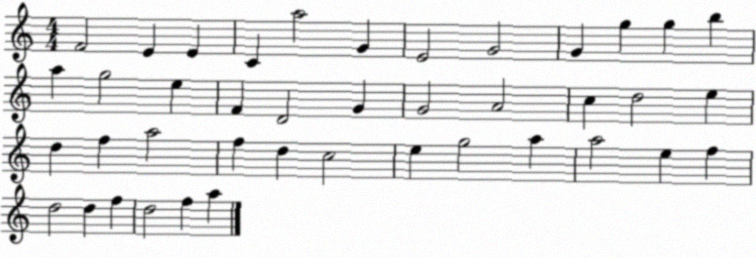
X:1
T:
M:4/4
L:1/8
K:C
F4 E2 E2 | C2 a4 G2 | E4 G4 | G2 g2 g2 b2 |
a2 g4 e2 | F2 D4 G2 | G4 A4 | c2 d4 e2 |
d2 f2 a4 | f2 d2 c4 | e2 g4 a2 | a4 e2 f2 |
d4 d2 f2 | d4 f2 a2 |]